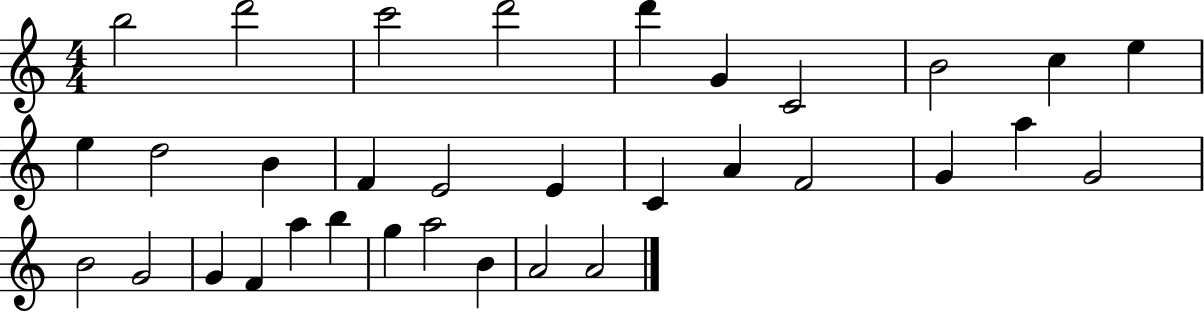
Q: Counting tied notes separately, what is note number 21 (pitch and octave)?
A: A5